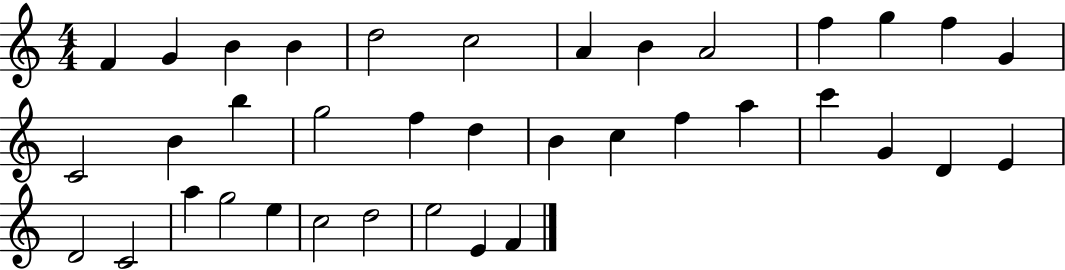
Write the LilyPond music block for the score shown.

{
  \clef treble
  \numericTimeSignature
  \time 4/4
  \key c \major
  f'4 g'4 b'4 b'4 | d''2 c''2 | a'4 b'4 a'2 | f''4 g''4 f''4 g'4 | \break c'2 b'4 b''4 | g''2 f''4 d''4 | b'4 c''4 f''4 a''4 | c'''4 g'4 d'4 e'4 | \break d'2 c'2 | a''4 g''2 e''4 | c''2 d''2 | e''2 e'4 f'4 | \break \bar "|."
}